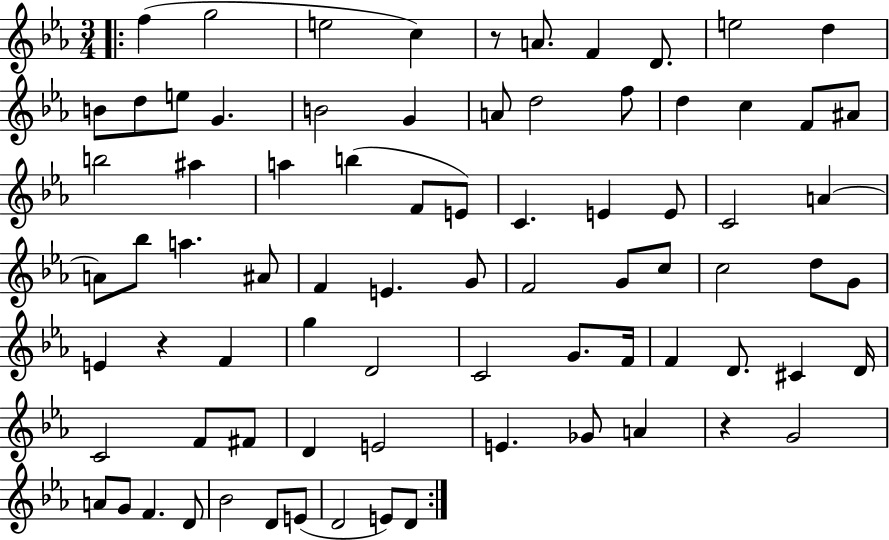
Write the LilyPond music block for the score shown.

{
  \clef treble
  \numericTimeSignature
  \time 3/4
  \key ees \major
  \repeat volta 2 { \bar ".|:" f''4( g''2 | e''2 c''4) | r8 a'8. f'4 d'8. | e''2 d''4 | \break b'8 d''8 e''8 g'4. | b'2 g'4 | a'8 d''2 f''8 | d''4 c''4 f'8 ais'8 | \break b''2 ais''4 | a''4 b''4( f'8 e'8) | c'4. e'4 e'8 | c'2 a'4~ | \break a'8 bes''8 a''4. ais'8 | f'4 e'4. g'8 | f'2 g'8 c''8 | c''2 d''8 g'8 | \break e'4 r4 f'4 | g''4 d'2 | c'2 g'8. f'16 | f'4 d'8. cis'4 d'16 | \break c'2 f'8 fis'8 | d'4 e'2 | e'4. ges'8 a'4 | r4 g'2 | \break a'8 g'8 f'4. d'8 | bes'2 d'8 e'8( | d'2 e'8) d'8 | }
}